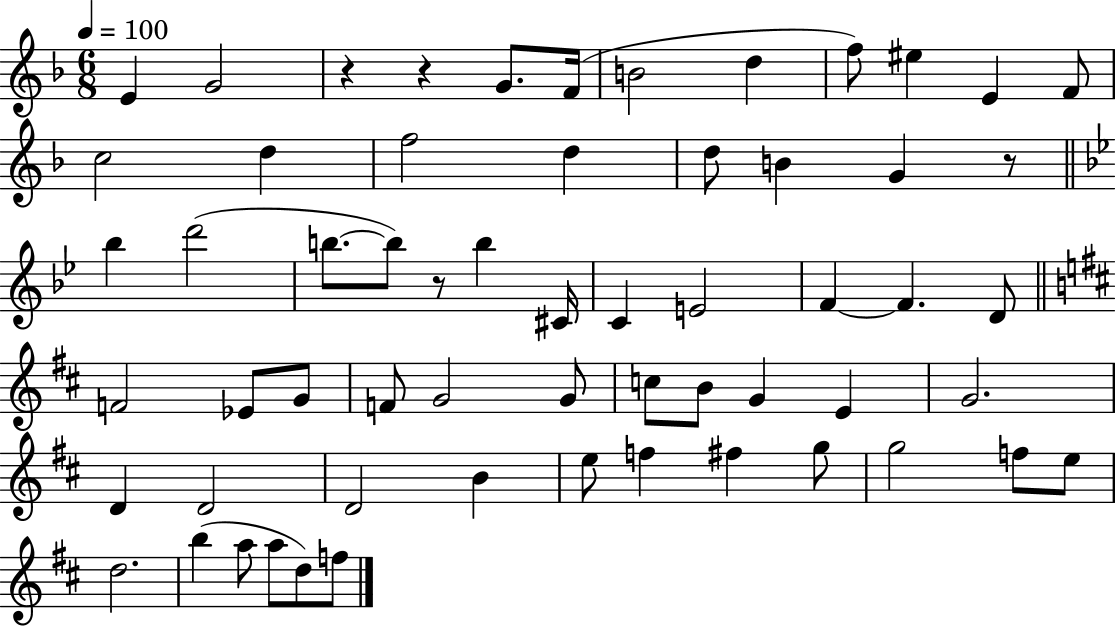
{
  \clef treble
  \numericTimeSignature
  \time 6/8
  \key f \major
  \tempo 4 = 100
  e'4 g'2 | r4 r4 g'8. f'16( | b'2 d''4 | f''8) eis''4 e'4 f'8 | \break c''2 d''4 | f''2 d''4 | d''8 b'4 g'4 r8 | \bar "||" \break \key g \minor bes''4 d'''2( | b''8.~ b''8) r8 b''4 cis'16 | c'4 e'2 | f'4~ f'4. d'8 | \break \bar "||" \break \key d \major f'2 ees'8 g'8 | f'8 g'2 g'8 | c''8 b'8 g'4 e'4 | g'2. | \break d'4 d'2 | d'2 b'4 | e''8 f''4 fis''4 g''8 | g''2 f''8 e''8 | \break d''2. | b''4( a''8 a''8 d''8) f''8 | \bar "|."
}